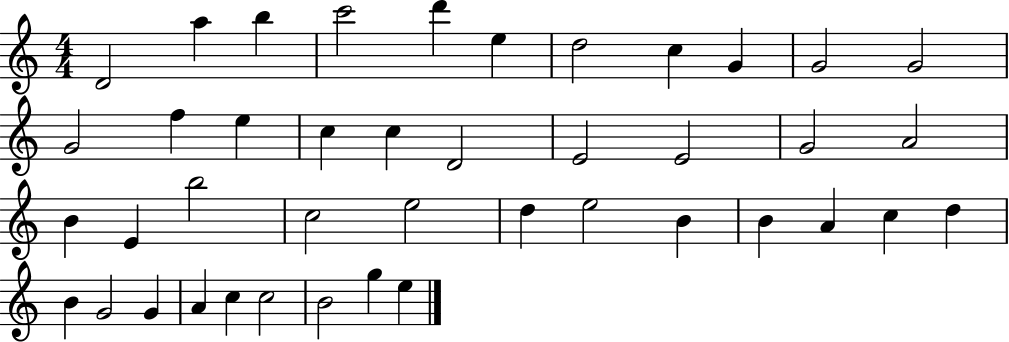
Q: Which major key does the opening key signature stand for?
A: C major